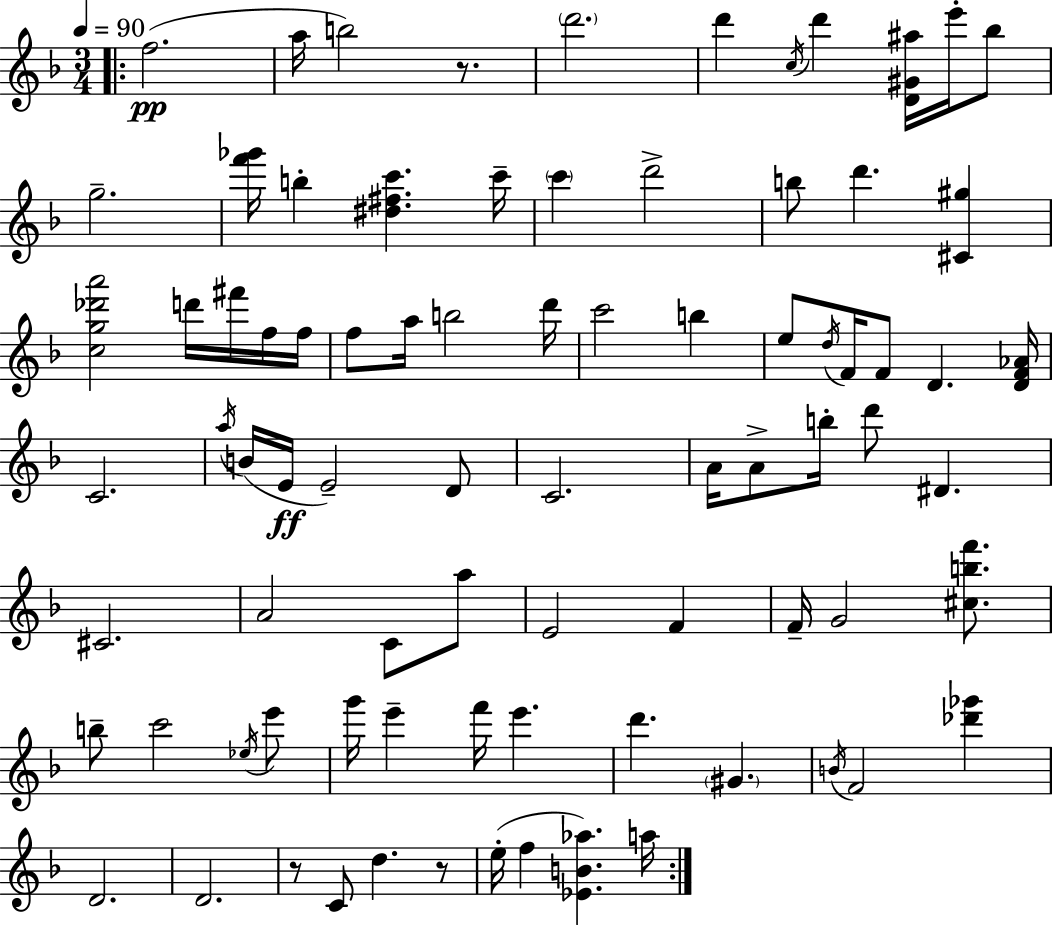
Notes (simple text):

F5/h. A5/s B5/h R/e. D6/h. D6/q {C5/s} D6/q [D4,G#4,A#5]/s E6/s Bb5/e G5/h. [F6,Gb6]/s B5/q [D#5,F#5,C6]/q. C6/s C6/q D6/h B5/e D6/q. [C#4,G#5]/q [C5,G5,Db6,A6]/h D6/s F#6/s F5/s F5/s F5/e A5/s B5/h D6/s C6/h B5/q E5/e {D5/s} F4/s F4/e D4/q. [D4,F4,Ab4]/s C4/h. {A5/s} B4/s E4/s E4/h D4/e C4/h. A4/s A4/e B5/s D6/e D#4/q. C#4/h. A4/h C4/e A5/e E4/h F4/q F4/s G4/h [C#5,B5,F6]/e. B5/e C6/h {Eb5/s} E6/e G6/s E6/q F6/s E6/q. D6/q. G#4/q. {B4/s} F4/h [Db6,Gb6]/q D4/h. D4/h. R/e C4/e D5/q. R/e E5/s F5/q [Eb4,B4,Ab5]/q. A5/s